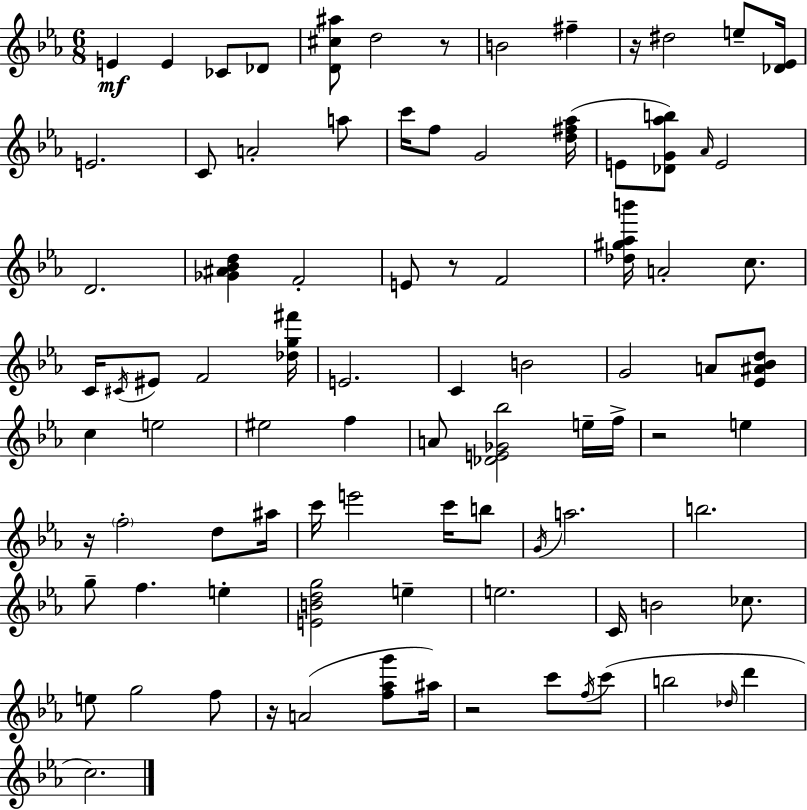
{
  \clef treble
  \numericTimeSignature
  \time 6/8
  \key ees \major
  e'4\mf e'4 ces'8 des'8 | <d' cis'' ais''>8 d''2 r8 | b'2 fis''4-- | r16 dis''2 e''8-- <des' ees'>16 | \break e'2. | c'8 a'2-. a''8 | c'''16 f''8 g'2 <d'' fis'' aes''>16( | e'8 <des' g' aes'' b''>8) \grace { aes'16 } e'2 | \break d'2. | <ges' ais' bes' d''>4 f'2-. | e'8 r8 f'2 | <des'' gis'' aes'' b'''>16 a'2-. c''8. | \break c'16 \acciaccatura { cis'16 } eis'8 f'2 <des'' g'' fis'''>16 | e'2. | c'4 b'2 | g'2 a'8 <ees' ais' bes' d''>8 | \break c''4 e''2 | eis''2 f''4 | a'8 <des' e' ges' bes''>2 e''16-- f''16-> | r2 e''4 | \break r16 \parenthesize f''2-. d''8 ais''16 | c'''16 e'''2 c'''16 b''8 | \acciaccatura { g'16 } a''2. | b''2. | \break g''8-- f''4. e''4-. | <e' b' d'' g''>2 e''4-- | e''2. | c'16 b'2 ces''8. | \break e''8 g''2 f''8 | r16 a'2( <f'' aes'' g'''>8 ais''16) | r2 c'''8 \acciaccatura { f''16 }( c'''8 | b''2 \grace { des''16 } d'''4 | \break c''2.) | \bar "|."
}